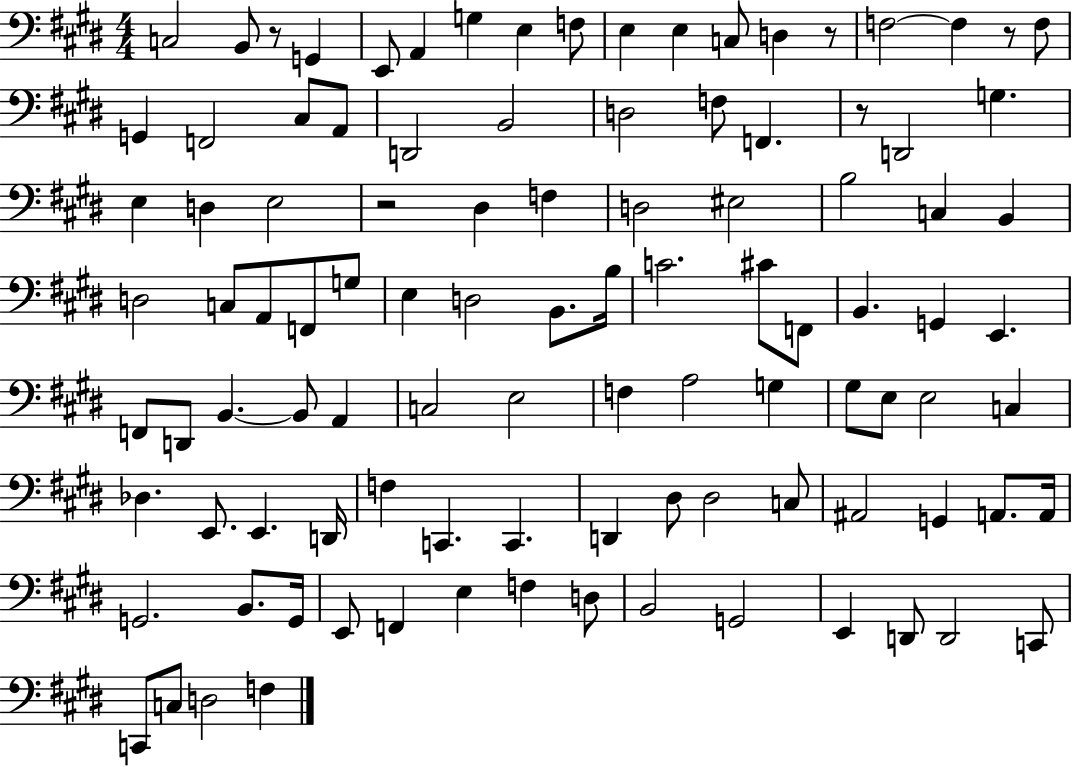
C3/h B2/e R/e G2/q E2/e A2/q G3/q E3/q F3/e E3/q E3/q C3/e D3/q R/e F3/h F3/q R/e F3/e G2/q F2/h C#3/e A2/e D2/h B2/h D3/h F3/e F2/q. R/e D2/h G3/q. E3/q D3/q E3/h R/h D#3/q F3/q D3/h E#3/h B3/h C3/q B2/q D3/h C3/e A2/e F2/e G3/e E3/q D3/h B2/e. B3/s C4/h. C#4/e F2/e B2/q. G2/q E2/q. F2/e D2/e B2/q. B2/e A2/q C3/h E3/h F3/q A3/h G3/q G#3/e E3/e E3/h C3/q Db3/q. E2/e. E2/q. D2/s F3/q C2/q. C2/q. D2/q D#3/e D#3/h C3/e A#2/h G2/q A2/e. A2/s G2/h. B2/e. G2/s E2/e F2/q E3/q F3/q D3/e B2/h G2/h E2/q D2/e D2/h C2/e C2/e C3/e D3/h F3/q